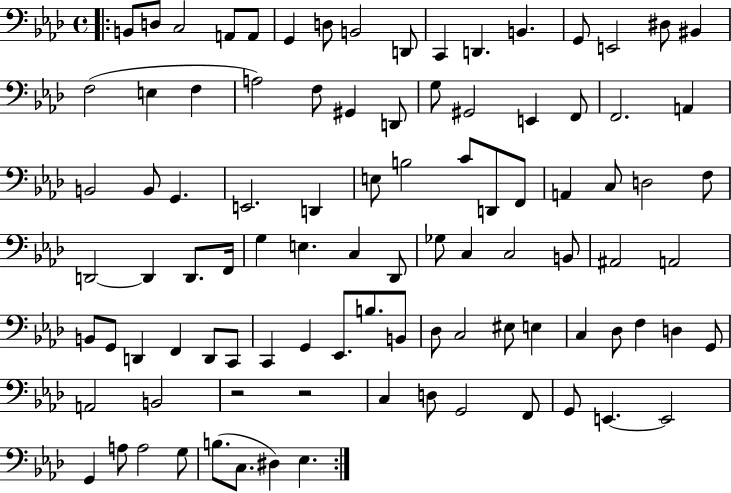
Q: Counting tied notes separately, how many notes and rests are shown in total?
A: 96